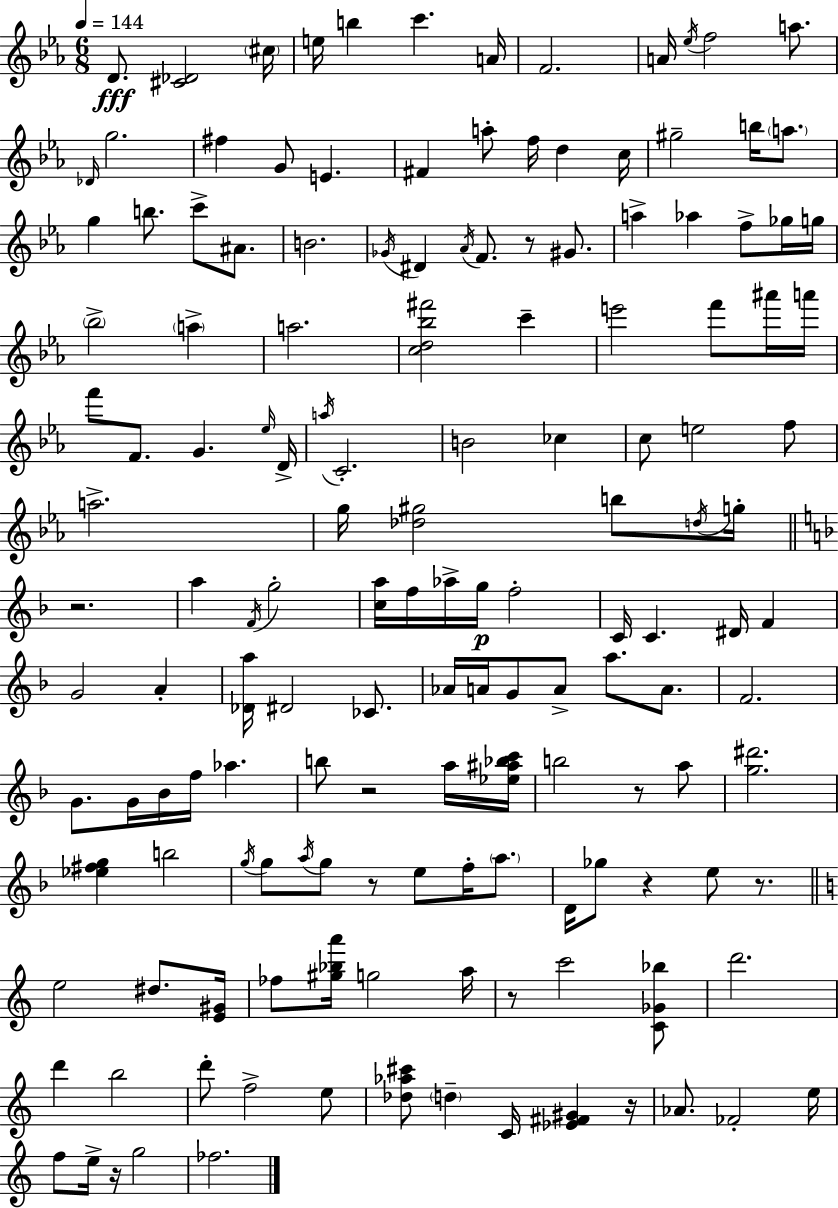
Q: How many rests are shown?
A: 10